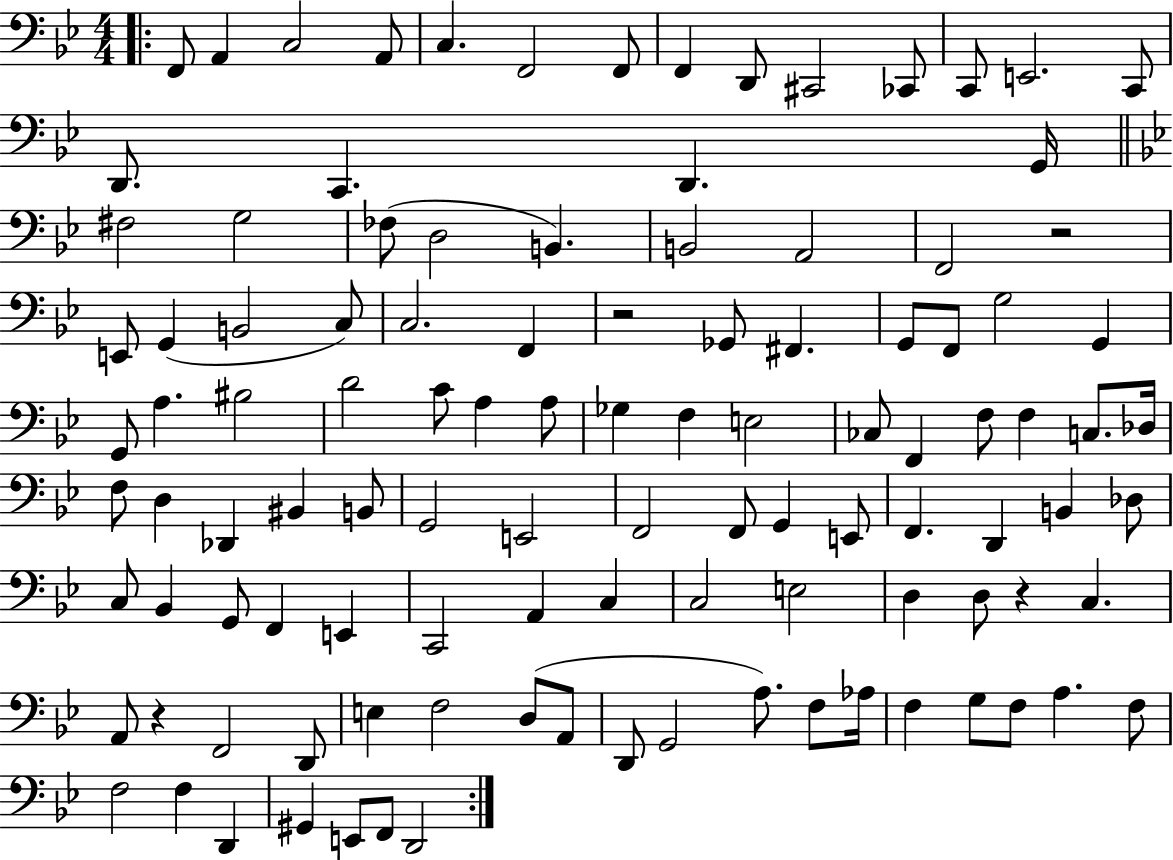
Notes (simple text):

F2/e A2/q C3/h A2/e C3/q. F2/h F2/e F2/q D2/e C#2/h Cb2/e C2/e E2/h. C2/e D2/e. C2/q. D2/q. G2/s F#3/h G3/h Fb3/e D3/h B2/q. B2/h A2/h F2/h R/h E2/e G2/q B2/h C3/e C3/h. F2/q R/h Gb2/e F#2/q. G2/e F2/e G3/h G2/q G2/e A3/q. B#3/h D4/h C4/e A3/q A3/e Gb3/q F3/q E3/h Cb3/e F2/q F3/e F3/q C3/e. Db3/s F3/e D3/q Db2/q B#2/q B2/e G2/h E2/h F2/h F2/e G2/q E2/e F2/q. D2/q B2/q Db3/e C3/e Bb2/q G2/e F2/q E2/q C2/h A2/q C3/q C3/h E3/h D3/q D3/e R/q C3/q. A2/e R/q F2/h D2/e E3/q F3/h D3/e A2/e D2/e G2/h A3/e. F3/e Ab3/s F3/q G3/e F3/e A3/q. F3/e F3/h F3/q D2/q G#2/q E2/e F2/e D2/h